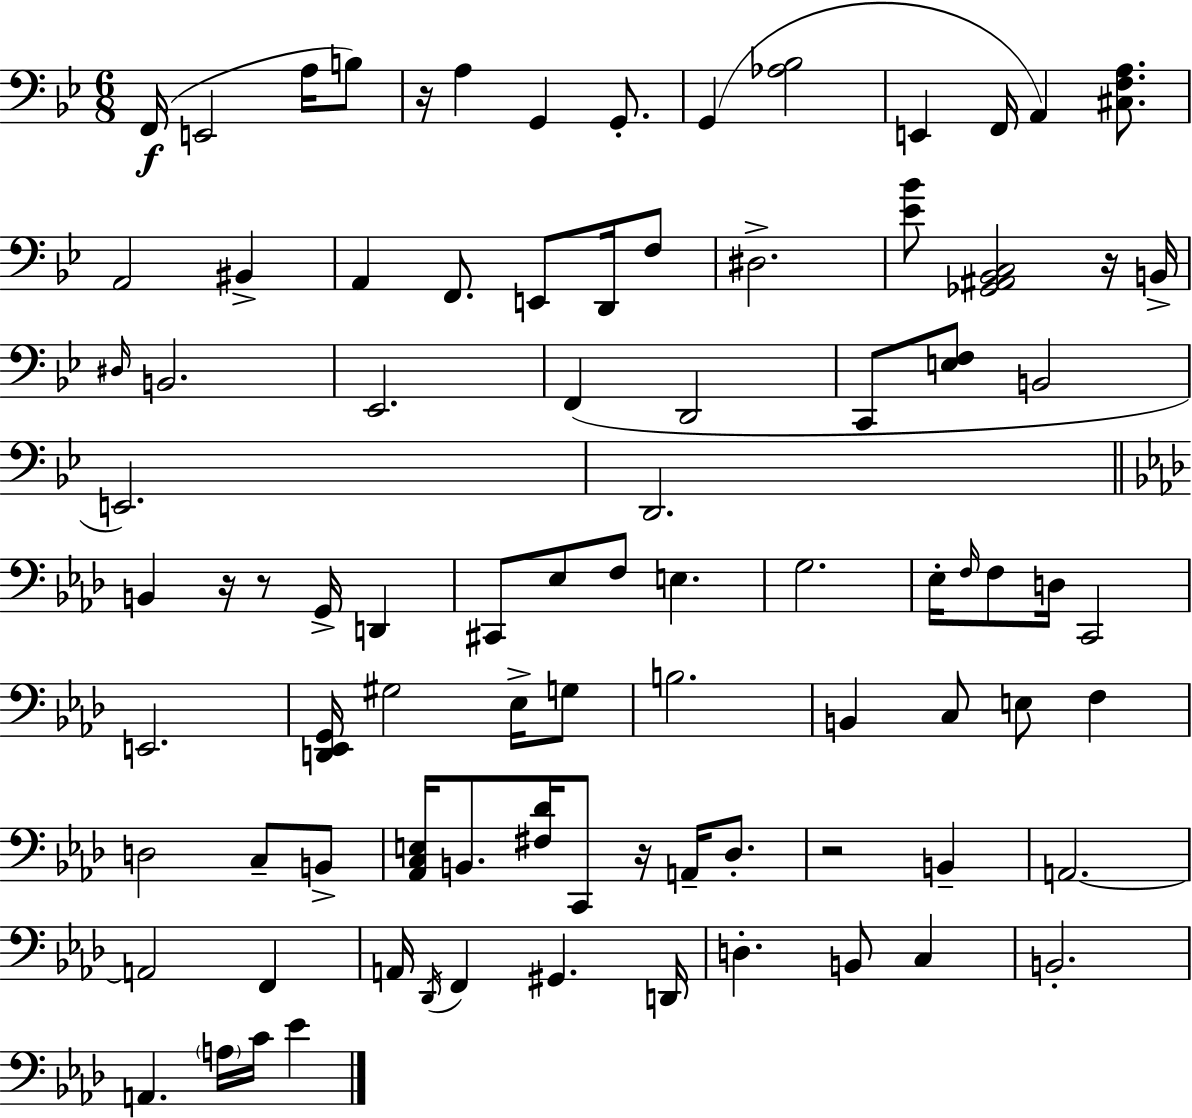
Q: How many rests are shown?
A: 6